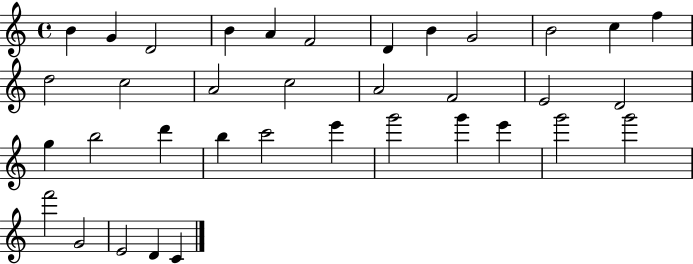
B4/q G4/q D4/h B4/q A4/q F4/h D4/q B4/q G4/h B4/h C5/q F5/q D5/h C5/h A4/h C5/h A4/h F4/h E4/h D4/h G5/q B5/h D6/q B5/q C6/h E6/q G6/h G6/q E6/q G6/h G6/h F6/h G4/h E4/h D4/q C4/q